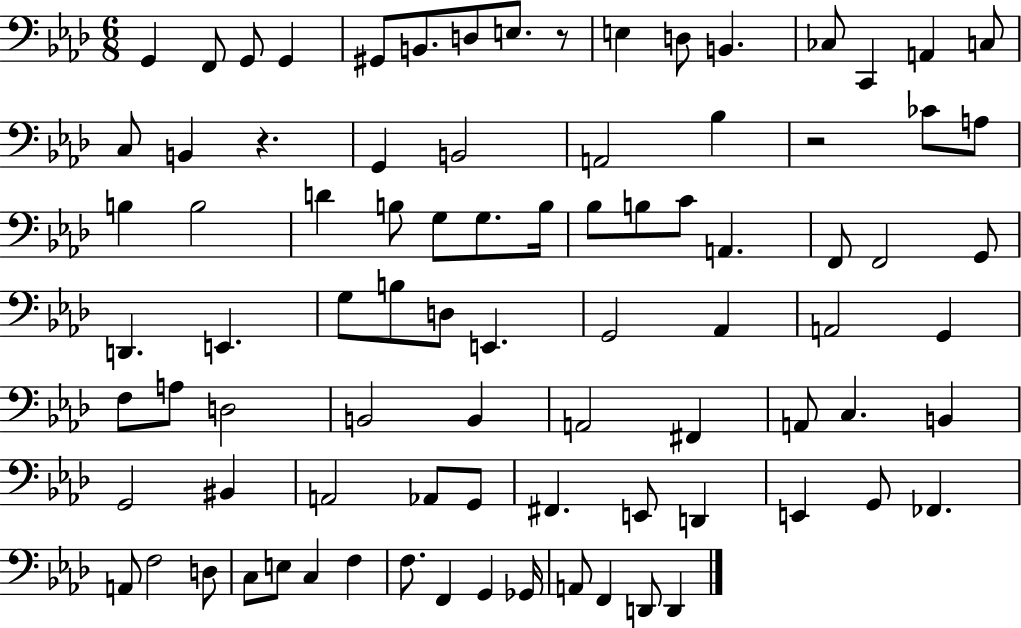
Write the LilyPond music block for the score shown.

{
  \clef bass
  \numericTimeSignature
  \time 6/8
  \key aes \major
  g,4 f,8 g,8 g,4 | gis,8 b,8. d8 e8. r8 | e4 d8 b,4. | ces8 c,4 a,4 c8 | \break c8 b,4 r4. | g,4 b,2 | a,2 bes4 | r2 ces'8 a8 | \break b4 b2 | d'4 b8 g8 g8. b16 | bes8 b8 c'8 a,4. | f,8 f,2 g,8 | \break d,4. e,4. | g8 b8 d8 e,4. | g,2 aes,4 | a,2 g,4 | \break f8 a8 d2 | b,2 b,4 | a,2 fis,4 | a,8 c4. b,4 | \break g,2 bis,4 | a,2 aes,8 g,8 | fis,4. e,8 d,4 | e,4 g,8 fes,4. | \break a,8 f2 d8 | c8 e8 c4 f4 | f8. f,4 g,4 ges,16 | a,8 f,4 d,8 d,4 | \break \bar "|."
}